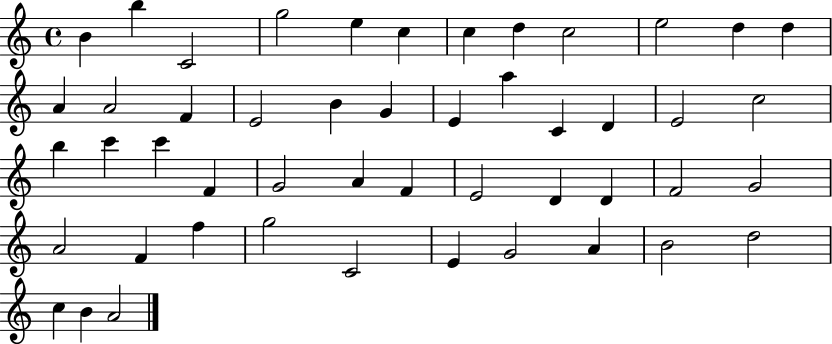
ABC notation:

X:1
T:
M:C
L:1/8
K:C
B2 b2 C4 | g4 e2 c2 | c2 d2 c4 | e4 d2 d2 |
A2 A4 F2 | E4 B2 G2 | E2 a2 C2 D2 | E4 c4 |
b2 c'2 c'2 F2 | G4 A2 F2 | E4 D2 D2 | F4 G4 |
A4 F2 f2 | g4 C4 | E2 G4 A2 | B4 d4 |
c2 B2 A4 |]